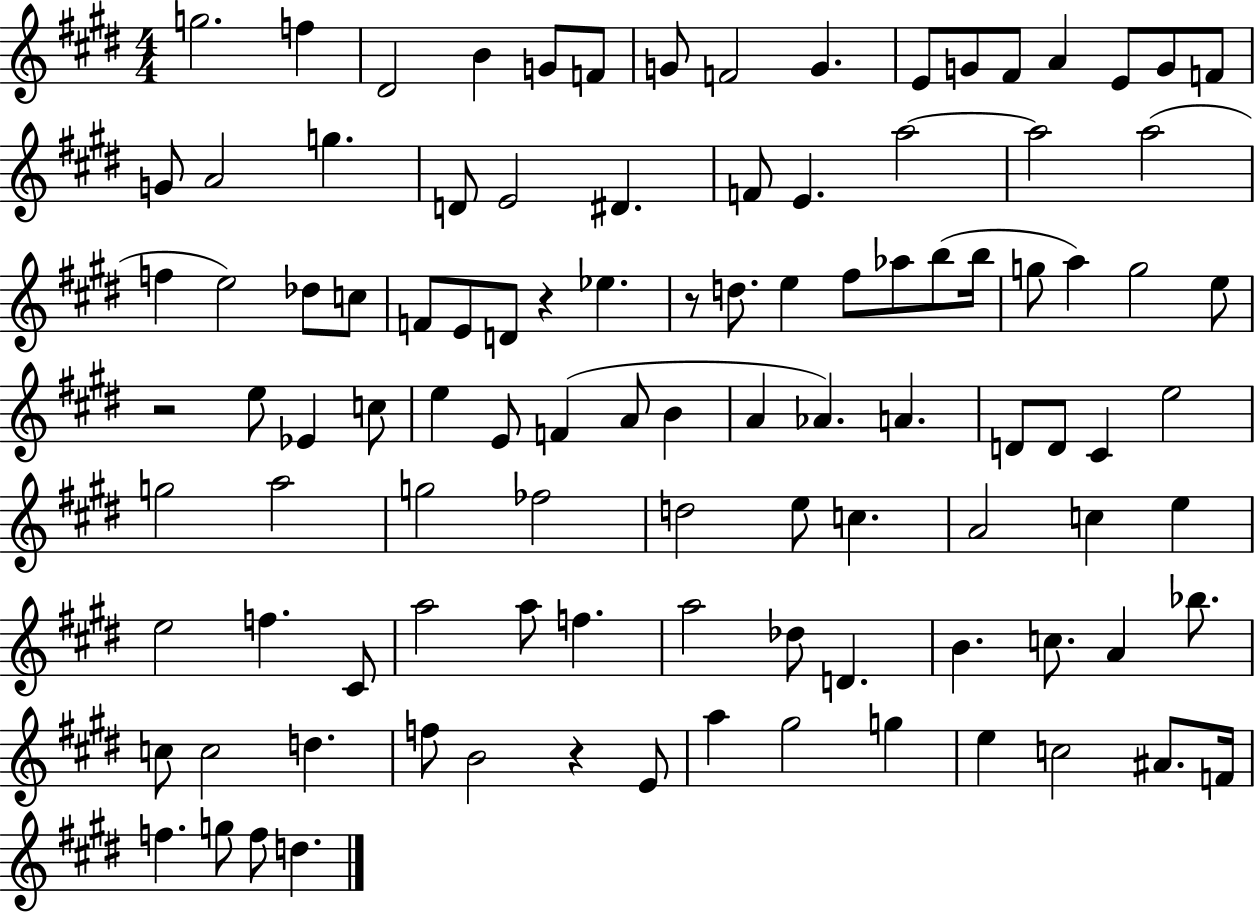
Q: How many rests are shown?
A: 4